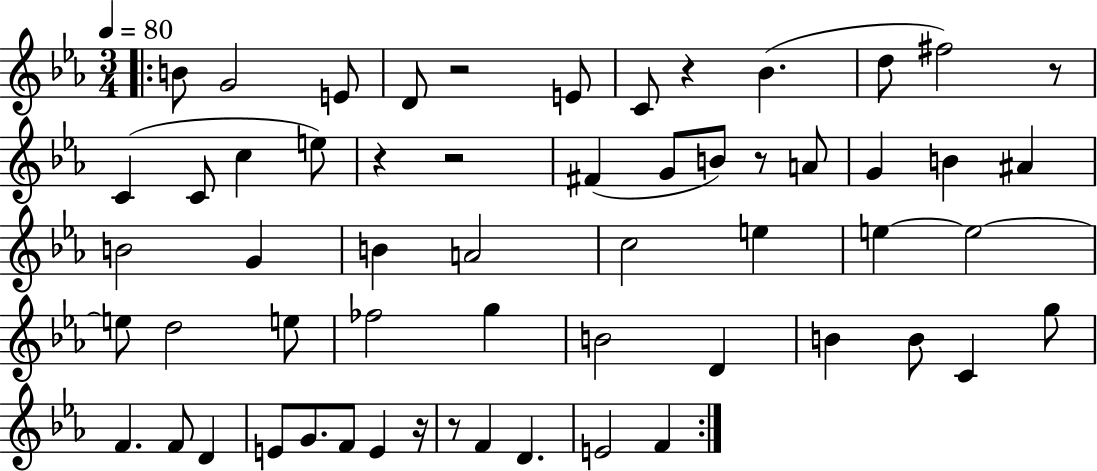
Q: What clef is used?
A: treble